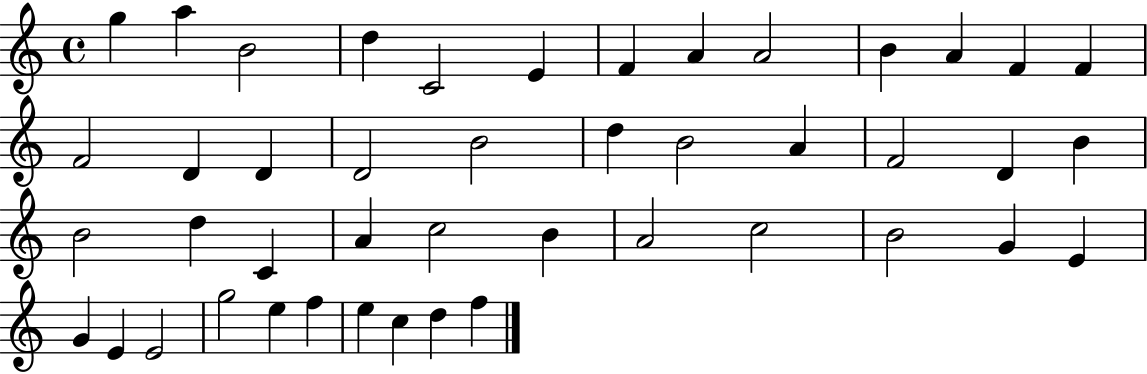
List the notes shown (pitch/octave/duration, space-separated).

G5/q A5/q B4/h D5/q C4/h E4/q F4/q A4/q A4/h B4/q A4/q F4/q F4/q F4/h D4/q D4/q D4/h B4/h D5/q B4/h A4/q F4/h D4/q B4/q B4/h D5/q C4/q A4/q C5/h B4/q A4/h C5/h B4/h G4/q E4/q G4/q E4/q E4/h G5/h E5/q F5/q E5/q C5/q D5/q F5/q